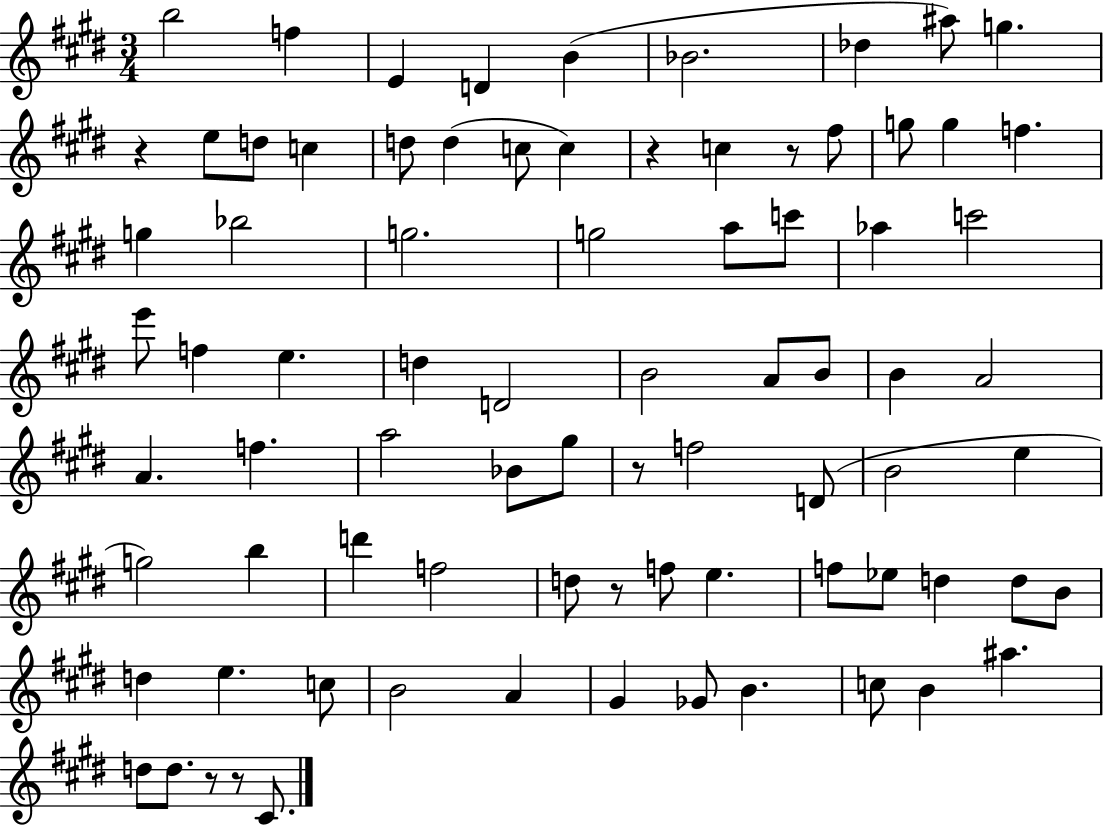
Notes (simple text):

B5/h F5/q E4/q D4/q B4/q Bb4/h. Db5/q A#5/e G5/q. R/q E5/e D5/e C5/q D5/e D5/q C5/e C5/q R/q C5/q R/e F#5/e G5/e G5/q F5/q. G5/q Bb5/h G5/h. G5/h A5/e C6/e Ab5/q C6/h E6/e F5/q E5/q. D5/q D4/h B4/h A4/e B4/e B4/q A4/h A4/q. F5/q. A5/h Bb4/e G#5/e R/e F5/h D4/e B4/h E5/q G5/h B5/q D6/q F5/h D5/e R/e F5/e E5/q. F5/e Eb5/e D5/q D5/e B4/e D5/q E5/q. C5/e B4/h A4/q G#4/q Gb4/e B4/q. C5/e B4/q A#5/q. D5/e D5/e. R/e R/e C#4/e.